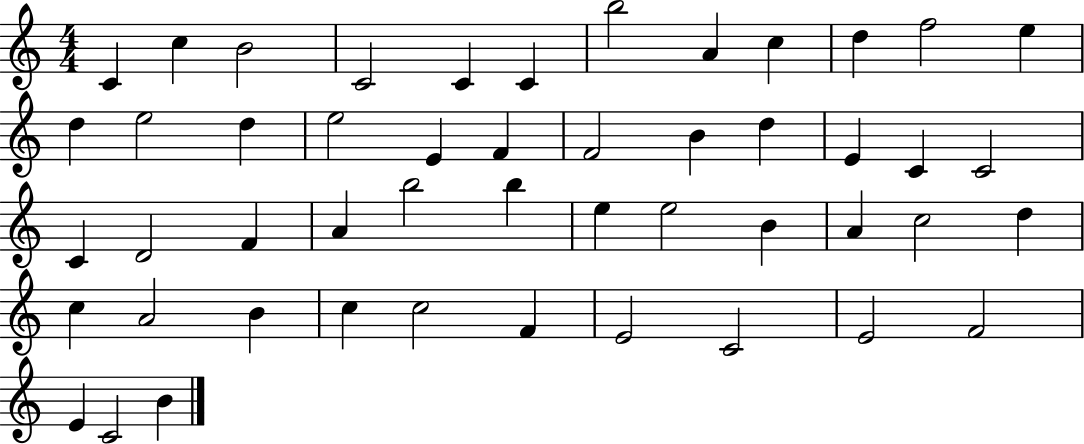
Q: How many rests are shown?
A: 0